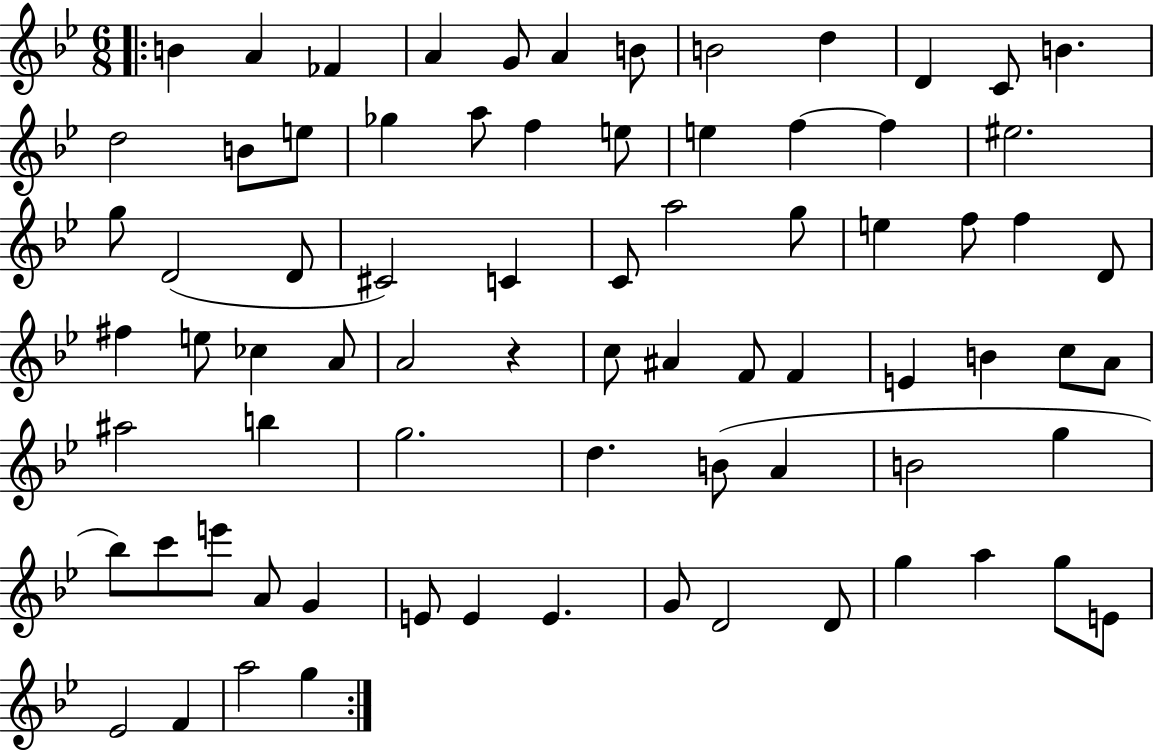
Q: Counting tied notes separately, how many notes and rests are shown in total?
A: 76